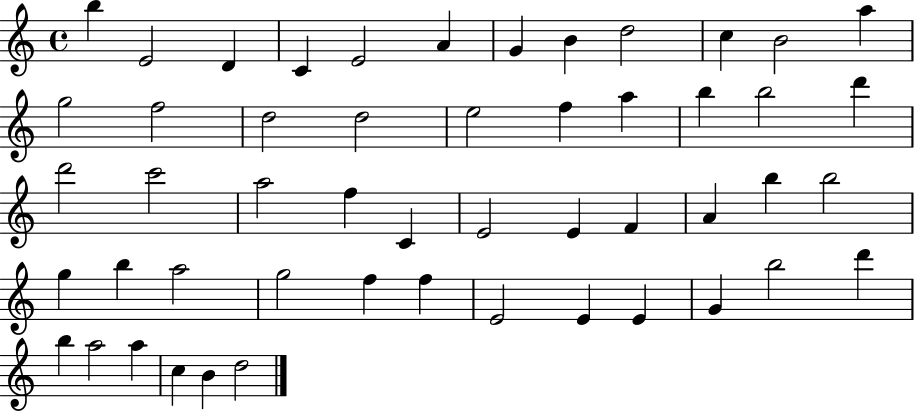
B5/q E4/h D4/q C4/q E4/h A4/q G4/q B4/q D5/h C5/q B4/h A5/q G5/h F5/h D5/h D5/h E5/h F5/q A5/q B5/q B5/h D6/q D6/h C6/h A5/h F5/q C4/q E4/h E4/q F4/q A4/q B5/q B5/h G5/q B5/q A5/h G5/h F5/q F5/q E4/h E4/q E4/q G4/q B5/h D6/q B5/q A5/h A5/q C5/q B4/q D5/h